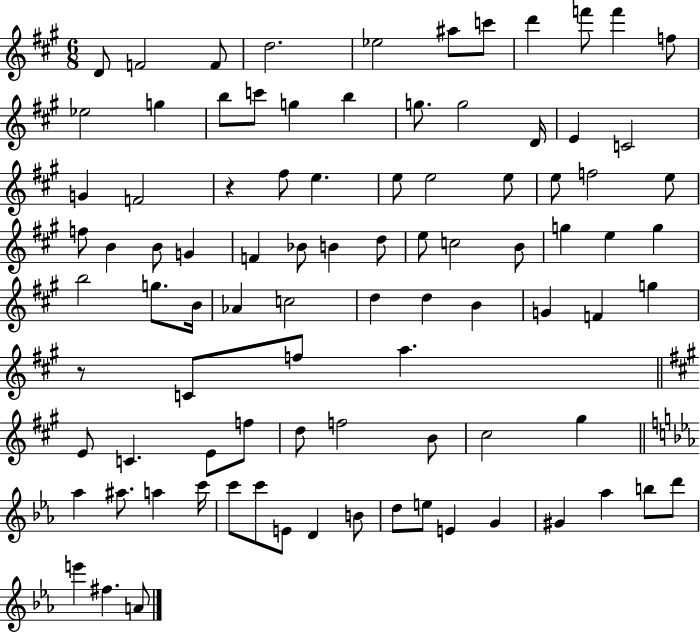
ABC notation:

X:1
T:
M:6/8
L:1/8
K:A
D =F4 =F | d6 | _e4 ^a =c' | d'2 =f' =f'2 =f |
_e4 =g2 | b =c' =g2 b2 | =g3/2 =g4 D/2 | E2 =C4 |
=G2 =F4 | z2 f e3 | e e4 e | e =f4 e |
=f B2 B =G2 | =F2 _B =B2 d | e =c4 B | =g2 e2 =g2 |
b4 =g3/2 B/2 | _A2 =c4 | d2 d2 B2 | =G2 =F2 =g2 |
z =C =f a3 ||
K:A
E =C3 E =f | d =f4 B | c4 g2 ||
K:Cm
a2 ^a3/2 =a2 c'/2 | c' c' =E D2 =B | d =e =E2 G2 | ^G2 a2 =b d' |
=e'2 ^f3 =A |]